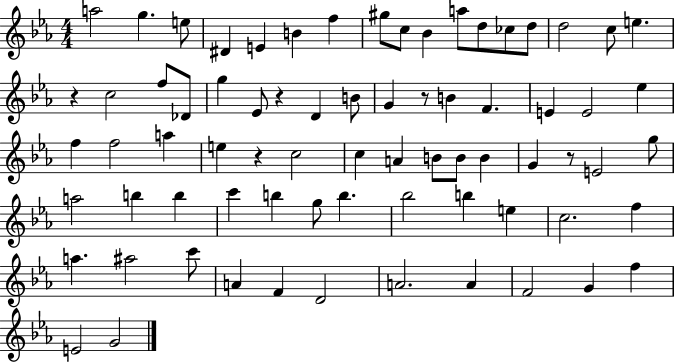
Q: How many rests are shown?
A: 5